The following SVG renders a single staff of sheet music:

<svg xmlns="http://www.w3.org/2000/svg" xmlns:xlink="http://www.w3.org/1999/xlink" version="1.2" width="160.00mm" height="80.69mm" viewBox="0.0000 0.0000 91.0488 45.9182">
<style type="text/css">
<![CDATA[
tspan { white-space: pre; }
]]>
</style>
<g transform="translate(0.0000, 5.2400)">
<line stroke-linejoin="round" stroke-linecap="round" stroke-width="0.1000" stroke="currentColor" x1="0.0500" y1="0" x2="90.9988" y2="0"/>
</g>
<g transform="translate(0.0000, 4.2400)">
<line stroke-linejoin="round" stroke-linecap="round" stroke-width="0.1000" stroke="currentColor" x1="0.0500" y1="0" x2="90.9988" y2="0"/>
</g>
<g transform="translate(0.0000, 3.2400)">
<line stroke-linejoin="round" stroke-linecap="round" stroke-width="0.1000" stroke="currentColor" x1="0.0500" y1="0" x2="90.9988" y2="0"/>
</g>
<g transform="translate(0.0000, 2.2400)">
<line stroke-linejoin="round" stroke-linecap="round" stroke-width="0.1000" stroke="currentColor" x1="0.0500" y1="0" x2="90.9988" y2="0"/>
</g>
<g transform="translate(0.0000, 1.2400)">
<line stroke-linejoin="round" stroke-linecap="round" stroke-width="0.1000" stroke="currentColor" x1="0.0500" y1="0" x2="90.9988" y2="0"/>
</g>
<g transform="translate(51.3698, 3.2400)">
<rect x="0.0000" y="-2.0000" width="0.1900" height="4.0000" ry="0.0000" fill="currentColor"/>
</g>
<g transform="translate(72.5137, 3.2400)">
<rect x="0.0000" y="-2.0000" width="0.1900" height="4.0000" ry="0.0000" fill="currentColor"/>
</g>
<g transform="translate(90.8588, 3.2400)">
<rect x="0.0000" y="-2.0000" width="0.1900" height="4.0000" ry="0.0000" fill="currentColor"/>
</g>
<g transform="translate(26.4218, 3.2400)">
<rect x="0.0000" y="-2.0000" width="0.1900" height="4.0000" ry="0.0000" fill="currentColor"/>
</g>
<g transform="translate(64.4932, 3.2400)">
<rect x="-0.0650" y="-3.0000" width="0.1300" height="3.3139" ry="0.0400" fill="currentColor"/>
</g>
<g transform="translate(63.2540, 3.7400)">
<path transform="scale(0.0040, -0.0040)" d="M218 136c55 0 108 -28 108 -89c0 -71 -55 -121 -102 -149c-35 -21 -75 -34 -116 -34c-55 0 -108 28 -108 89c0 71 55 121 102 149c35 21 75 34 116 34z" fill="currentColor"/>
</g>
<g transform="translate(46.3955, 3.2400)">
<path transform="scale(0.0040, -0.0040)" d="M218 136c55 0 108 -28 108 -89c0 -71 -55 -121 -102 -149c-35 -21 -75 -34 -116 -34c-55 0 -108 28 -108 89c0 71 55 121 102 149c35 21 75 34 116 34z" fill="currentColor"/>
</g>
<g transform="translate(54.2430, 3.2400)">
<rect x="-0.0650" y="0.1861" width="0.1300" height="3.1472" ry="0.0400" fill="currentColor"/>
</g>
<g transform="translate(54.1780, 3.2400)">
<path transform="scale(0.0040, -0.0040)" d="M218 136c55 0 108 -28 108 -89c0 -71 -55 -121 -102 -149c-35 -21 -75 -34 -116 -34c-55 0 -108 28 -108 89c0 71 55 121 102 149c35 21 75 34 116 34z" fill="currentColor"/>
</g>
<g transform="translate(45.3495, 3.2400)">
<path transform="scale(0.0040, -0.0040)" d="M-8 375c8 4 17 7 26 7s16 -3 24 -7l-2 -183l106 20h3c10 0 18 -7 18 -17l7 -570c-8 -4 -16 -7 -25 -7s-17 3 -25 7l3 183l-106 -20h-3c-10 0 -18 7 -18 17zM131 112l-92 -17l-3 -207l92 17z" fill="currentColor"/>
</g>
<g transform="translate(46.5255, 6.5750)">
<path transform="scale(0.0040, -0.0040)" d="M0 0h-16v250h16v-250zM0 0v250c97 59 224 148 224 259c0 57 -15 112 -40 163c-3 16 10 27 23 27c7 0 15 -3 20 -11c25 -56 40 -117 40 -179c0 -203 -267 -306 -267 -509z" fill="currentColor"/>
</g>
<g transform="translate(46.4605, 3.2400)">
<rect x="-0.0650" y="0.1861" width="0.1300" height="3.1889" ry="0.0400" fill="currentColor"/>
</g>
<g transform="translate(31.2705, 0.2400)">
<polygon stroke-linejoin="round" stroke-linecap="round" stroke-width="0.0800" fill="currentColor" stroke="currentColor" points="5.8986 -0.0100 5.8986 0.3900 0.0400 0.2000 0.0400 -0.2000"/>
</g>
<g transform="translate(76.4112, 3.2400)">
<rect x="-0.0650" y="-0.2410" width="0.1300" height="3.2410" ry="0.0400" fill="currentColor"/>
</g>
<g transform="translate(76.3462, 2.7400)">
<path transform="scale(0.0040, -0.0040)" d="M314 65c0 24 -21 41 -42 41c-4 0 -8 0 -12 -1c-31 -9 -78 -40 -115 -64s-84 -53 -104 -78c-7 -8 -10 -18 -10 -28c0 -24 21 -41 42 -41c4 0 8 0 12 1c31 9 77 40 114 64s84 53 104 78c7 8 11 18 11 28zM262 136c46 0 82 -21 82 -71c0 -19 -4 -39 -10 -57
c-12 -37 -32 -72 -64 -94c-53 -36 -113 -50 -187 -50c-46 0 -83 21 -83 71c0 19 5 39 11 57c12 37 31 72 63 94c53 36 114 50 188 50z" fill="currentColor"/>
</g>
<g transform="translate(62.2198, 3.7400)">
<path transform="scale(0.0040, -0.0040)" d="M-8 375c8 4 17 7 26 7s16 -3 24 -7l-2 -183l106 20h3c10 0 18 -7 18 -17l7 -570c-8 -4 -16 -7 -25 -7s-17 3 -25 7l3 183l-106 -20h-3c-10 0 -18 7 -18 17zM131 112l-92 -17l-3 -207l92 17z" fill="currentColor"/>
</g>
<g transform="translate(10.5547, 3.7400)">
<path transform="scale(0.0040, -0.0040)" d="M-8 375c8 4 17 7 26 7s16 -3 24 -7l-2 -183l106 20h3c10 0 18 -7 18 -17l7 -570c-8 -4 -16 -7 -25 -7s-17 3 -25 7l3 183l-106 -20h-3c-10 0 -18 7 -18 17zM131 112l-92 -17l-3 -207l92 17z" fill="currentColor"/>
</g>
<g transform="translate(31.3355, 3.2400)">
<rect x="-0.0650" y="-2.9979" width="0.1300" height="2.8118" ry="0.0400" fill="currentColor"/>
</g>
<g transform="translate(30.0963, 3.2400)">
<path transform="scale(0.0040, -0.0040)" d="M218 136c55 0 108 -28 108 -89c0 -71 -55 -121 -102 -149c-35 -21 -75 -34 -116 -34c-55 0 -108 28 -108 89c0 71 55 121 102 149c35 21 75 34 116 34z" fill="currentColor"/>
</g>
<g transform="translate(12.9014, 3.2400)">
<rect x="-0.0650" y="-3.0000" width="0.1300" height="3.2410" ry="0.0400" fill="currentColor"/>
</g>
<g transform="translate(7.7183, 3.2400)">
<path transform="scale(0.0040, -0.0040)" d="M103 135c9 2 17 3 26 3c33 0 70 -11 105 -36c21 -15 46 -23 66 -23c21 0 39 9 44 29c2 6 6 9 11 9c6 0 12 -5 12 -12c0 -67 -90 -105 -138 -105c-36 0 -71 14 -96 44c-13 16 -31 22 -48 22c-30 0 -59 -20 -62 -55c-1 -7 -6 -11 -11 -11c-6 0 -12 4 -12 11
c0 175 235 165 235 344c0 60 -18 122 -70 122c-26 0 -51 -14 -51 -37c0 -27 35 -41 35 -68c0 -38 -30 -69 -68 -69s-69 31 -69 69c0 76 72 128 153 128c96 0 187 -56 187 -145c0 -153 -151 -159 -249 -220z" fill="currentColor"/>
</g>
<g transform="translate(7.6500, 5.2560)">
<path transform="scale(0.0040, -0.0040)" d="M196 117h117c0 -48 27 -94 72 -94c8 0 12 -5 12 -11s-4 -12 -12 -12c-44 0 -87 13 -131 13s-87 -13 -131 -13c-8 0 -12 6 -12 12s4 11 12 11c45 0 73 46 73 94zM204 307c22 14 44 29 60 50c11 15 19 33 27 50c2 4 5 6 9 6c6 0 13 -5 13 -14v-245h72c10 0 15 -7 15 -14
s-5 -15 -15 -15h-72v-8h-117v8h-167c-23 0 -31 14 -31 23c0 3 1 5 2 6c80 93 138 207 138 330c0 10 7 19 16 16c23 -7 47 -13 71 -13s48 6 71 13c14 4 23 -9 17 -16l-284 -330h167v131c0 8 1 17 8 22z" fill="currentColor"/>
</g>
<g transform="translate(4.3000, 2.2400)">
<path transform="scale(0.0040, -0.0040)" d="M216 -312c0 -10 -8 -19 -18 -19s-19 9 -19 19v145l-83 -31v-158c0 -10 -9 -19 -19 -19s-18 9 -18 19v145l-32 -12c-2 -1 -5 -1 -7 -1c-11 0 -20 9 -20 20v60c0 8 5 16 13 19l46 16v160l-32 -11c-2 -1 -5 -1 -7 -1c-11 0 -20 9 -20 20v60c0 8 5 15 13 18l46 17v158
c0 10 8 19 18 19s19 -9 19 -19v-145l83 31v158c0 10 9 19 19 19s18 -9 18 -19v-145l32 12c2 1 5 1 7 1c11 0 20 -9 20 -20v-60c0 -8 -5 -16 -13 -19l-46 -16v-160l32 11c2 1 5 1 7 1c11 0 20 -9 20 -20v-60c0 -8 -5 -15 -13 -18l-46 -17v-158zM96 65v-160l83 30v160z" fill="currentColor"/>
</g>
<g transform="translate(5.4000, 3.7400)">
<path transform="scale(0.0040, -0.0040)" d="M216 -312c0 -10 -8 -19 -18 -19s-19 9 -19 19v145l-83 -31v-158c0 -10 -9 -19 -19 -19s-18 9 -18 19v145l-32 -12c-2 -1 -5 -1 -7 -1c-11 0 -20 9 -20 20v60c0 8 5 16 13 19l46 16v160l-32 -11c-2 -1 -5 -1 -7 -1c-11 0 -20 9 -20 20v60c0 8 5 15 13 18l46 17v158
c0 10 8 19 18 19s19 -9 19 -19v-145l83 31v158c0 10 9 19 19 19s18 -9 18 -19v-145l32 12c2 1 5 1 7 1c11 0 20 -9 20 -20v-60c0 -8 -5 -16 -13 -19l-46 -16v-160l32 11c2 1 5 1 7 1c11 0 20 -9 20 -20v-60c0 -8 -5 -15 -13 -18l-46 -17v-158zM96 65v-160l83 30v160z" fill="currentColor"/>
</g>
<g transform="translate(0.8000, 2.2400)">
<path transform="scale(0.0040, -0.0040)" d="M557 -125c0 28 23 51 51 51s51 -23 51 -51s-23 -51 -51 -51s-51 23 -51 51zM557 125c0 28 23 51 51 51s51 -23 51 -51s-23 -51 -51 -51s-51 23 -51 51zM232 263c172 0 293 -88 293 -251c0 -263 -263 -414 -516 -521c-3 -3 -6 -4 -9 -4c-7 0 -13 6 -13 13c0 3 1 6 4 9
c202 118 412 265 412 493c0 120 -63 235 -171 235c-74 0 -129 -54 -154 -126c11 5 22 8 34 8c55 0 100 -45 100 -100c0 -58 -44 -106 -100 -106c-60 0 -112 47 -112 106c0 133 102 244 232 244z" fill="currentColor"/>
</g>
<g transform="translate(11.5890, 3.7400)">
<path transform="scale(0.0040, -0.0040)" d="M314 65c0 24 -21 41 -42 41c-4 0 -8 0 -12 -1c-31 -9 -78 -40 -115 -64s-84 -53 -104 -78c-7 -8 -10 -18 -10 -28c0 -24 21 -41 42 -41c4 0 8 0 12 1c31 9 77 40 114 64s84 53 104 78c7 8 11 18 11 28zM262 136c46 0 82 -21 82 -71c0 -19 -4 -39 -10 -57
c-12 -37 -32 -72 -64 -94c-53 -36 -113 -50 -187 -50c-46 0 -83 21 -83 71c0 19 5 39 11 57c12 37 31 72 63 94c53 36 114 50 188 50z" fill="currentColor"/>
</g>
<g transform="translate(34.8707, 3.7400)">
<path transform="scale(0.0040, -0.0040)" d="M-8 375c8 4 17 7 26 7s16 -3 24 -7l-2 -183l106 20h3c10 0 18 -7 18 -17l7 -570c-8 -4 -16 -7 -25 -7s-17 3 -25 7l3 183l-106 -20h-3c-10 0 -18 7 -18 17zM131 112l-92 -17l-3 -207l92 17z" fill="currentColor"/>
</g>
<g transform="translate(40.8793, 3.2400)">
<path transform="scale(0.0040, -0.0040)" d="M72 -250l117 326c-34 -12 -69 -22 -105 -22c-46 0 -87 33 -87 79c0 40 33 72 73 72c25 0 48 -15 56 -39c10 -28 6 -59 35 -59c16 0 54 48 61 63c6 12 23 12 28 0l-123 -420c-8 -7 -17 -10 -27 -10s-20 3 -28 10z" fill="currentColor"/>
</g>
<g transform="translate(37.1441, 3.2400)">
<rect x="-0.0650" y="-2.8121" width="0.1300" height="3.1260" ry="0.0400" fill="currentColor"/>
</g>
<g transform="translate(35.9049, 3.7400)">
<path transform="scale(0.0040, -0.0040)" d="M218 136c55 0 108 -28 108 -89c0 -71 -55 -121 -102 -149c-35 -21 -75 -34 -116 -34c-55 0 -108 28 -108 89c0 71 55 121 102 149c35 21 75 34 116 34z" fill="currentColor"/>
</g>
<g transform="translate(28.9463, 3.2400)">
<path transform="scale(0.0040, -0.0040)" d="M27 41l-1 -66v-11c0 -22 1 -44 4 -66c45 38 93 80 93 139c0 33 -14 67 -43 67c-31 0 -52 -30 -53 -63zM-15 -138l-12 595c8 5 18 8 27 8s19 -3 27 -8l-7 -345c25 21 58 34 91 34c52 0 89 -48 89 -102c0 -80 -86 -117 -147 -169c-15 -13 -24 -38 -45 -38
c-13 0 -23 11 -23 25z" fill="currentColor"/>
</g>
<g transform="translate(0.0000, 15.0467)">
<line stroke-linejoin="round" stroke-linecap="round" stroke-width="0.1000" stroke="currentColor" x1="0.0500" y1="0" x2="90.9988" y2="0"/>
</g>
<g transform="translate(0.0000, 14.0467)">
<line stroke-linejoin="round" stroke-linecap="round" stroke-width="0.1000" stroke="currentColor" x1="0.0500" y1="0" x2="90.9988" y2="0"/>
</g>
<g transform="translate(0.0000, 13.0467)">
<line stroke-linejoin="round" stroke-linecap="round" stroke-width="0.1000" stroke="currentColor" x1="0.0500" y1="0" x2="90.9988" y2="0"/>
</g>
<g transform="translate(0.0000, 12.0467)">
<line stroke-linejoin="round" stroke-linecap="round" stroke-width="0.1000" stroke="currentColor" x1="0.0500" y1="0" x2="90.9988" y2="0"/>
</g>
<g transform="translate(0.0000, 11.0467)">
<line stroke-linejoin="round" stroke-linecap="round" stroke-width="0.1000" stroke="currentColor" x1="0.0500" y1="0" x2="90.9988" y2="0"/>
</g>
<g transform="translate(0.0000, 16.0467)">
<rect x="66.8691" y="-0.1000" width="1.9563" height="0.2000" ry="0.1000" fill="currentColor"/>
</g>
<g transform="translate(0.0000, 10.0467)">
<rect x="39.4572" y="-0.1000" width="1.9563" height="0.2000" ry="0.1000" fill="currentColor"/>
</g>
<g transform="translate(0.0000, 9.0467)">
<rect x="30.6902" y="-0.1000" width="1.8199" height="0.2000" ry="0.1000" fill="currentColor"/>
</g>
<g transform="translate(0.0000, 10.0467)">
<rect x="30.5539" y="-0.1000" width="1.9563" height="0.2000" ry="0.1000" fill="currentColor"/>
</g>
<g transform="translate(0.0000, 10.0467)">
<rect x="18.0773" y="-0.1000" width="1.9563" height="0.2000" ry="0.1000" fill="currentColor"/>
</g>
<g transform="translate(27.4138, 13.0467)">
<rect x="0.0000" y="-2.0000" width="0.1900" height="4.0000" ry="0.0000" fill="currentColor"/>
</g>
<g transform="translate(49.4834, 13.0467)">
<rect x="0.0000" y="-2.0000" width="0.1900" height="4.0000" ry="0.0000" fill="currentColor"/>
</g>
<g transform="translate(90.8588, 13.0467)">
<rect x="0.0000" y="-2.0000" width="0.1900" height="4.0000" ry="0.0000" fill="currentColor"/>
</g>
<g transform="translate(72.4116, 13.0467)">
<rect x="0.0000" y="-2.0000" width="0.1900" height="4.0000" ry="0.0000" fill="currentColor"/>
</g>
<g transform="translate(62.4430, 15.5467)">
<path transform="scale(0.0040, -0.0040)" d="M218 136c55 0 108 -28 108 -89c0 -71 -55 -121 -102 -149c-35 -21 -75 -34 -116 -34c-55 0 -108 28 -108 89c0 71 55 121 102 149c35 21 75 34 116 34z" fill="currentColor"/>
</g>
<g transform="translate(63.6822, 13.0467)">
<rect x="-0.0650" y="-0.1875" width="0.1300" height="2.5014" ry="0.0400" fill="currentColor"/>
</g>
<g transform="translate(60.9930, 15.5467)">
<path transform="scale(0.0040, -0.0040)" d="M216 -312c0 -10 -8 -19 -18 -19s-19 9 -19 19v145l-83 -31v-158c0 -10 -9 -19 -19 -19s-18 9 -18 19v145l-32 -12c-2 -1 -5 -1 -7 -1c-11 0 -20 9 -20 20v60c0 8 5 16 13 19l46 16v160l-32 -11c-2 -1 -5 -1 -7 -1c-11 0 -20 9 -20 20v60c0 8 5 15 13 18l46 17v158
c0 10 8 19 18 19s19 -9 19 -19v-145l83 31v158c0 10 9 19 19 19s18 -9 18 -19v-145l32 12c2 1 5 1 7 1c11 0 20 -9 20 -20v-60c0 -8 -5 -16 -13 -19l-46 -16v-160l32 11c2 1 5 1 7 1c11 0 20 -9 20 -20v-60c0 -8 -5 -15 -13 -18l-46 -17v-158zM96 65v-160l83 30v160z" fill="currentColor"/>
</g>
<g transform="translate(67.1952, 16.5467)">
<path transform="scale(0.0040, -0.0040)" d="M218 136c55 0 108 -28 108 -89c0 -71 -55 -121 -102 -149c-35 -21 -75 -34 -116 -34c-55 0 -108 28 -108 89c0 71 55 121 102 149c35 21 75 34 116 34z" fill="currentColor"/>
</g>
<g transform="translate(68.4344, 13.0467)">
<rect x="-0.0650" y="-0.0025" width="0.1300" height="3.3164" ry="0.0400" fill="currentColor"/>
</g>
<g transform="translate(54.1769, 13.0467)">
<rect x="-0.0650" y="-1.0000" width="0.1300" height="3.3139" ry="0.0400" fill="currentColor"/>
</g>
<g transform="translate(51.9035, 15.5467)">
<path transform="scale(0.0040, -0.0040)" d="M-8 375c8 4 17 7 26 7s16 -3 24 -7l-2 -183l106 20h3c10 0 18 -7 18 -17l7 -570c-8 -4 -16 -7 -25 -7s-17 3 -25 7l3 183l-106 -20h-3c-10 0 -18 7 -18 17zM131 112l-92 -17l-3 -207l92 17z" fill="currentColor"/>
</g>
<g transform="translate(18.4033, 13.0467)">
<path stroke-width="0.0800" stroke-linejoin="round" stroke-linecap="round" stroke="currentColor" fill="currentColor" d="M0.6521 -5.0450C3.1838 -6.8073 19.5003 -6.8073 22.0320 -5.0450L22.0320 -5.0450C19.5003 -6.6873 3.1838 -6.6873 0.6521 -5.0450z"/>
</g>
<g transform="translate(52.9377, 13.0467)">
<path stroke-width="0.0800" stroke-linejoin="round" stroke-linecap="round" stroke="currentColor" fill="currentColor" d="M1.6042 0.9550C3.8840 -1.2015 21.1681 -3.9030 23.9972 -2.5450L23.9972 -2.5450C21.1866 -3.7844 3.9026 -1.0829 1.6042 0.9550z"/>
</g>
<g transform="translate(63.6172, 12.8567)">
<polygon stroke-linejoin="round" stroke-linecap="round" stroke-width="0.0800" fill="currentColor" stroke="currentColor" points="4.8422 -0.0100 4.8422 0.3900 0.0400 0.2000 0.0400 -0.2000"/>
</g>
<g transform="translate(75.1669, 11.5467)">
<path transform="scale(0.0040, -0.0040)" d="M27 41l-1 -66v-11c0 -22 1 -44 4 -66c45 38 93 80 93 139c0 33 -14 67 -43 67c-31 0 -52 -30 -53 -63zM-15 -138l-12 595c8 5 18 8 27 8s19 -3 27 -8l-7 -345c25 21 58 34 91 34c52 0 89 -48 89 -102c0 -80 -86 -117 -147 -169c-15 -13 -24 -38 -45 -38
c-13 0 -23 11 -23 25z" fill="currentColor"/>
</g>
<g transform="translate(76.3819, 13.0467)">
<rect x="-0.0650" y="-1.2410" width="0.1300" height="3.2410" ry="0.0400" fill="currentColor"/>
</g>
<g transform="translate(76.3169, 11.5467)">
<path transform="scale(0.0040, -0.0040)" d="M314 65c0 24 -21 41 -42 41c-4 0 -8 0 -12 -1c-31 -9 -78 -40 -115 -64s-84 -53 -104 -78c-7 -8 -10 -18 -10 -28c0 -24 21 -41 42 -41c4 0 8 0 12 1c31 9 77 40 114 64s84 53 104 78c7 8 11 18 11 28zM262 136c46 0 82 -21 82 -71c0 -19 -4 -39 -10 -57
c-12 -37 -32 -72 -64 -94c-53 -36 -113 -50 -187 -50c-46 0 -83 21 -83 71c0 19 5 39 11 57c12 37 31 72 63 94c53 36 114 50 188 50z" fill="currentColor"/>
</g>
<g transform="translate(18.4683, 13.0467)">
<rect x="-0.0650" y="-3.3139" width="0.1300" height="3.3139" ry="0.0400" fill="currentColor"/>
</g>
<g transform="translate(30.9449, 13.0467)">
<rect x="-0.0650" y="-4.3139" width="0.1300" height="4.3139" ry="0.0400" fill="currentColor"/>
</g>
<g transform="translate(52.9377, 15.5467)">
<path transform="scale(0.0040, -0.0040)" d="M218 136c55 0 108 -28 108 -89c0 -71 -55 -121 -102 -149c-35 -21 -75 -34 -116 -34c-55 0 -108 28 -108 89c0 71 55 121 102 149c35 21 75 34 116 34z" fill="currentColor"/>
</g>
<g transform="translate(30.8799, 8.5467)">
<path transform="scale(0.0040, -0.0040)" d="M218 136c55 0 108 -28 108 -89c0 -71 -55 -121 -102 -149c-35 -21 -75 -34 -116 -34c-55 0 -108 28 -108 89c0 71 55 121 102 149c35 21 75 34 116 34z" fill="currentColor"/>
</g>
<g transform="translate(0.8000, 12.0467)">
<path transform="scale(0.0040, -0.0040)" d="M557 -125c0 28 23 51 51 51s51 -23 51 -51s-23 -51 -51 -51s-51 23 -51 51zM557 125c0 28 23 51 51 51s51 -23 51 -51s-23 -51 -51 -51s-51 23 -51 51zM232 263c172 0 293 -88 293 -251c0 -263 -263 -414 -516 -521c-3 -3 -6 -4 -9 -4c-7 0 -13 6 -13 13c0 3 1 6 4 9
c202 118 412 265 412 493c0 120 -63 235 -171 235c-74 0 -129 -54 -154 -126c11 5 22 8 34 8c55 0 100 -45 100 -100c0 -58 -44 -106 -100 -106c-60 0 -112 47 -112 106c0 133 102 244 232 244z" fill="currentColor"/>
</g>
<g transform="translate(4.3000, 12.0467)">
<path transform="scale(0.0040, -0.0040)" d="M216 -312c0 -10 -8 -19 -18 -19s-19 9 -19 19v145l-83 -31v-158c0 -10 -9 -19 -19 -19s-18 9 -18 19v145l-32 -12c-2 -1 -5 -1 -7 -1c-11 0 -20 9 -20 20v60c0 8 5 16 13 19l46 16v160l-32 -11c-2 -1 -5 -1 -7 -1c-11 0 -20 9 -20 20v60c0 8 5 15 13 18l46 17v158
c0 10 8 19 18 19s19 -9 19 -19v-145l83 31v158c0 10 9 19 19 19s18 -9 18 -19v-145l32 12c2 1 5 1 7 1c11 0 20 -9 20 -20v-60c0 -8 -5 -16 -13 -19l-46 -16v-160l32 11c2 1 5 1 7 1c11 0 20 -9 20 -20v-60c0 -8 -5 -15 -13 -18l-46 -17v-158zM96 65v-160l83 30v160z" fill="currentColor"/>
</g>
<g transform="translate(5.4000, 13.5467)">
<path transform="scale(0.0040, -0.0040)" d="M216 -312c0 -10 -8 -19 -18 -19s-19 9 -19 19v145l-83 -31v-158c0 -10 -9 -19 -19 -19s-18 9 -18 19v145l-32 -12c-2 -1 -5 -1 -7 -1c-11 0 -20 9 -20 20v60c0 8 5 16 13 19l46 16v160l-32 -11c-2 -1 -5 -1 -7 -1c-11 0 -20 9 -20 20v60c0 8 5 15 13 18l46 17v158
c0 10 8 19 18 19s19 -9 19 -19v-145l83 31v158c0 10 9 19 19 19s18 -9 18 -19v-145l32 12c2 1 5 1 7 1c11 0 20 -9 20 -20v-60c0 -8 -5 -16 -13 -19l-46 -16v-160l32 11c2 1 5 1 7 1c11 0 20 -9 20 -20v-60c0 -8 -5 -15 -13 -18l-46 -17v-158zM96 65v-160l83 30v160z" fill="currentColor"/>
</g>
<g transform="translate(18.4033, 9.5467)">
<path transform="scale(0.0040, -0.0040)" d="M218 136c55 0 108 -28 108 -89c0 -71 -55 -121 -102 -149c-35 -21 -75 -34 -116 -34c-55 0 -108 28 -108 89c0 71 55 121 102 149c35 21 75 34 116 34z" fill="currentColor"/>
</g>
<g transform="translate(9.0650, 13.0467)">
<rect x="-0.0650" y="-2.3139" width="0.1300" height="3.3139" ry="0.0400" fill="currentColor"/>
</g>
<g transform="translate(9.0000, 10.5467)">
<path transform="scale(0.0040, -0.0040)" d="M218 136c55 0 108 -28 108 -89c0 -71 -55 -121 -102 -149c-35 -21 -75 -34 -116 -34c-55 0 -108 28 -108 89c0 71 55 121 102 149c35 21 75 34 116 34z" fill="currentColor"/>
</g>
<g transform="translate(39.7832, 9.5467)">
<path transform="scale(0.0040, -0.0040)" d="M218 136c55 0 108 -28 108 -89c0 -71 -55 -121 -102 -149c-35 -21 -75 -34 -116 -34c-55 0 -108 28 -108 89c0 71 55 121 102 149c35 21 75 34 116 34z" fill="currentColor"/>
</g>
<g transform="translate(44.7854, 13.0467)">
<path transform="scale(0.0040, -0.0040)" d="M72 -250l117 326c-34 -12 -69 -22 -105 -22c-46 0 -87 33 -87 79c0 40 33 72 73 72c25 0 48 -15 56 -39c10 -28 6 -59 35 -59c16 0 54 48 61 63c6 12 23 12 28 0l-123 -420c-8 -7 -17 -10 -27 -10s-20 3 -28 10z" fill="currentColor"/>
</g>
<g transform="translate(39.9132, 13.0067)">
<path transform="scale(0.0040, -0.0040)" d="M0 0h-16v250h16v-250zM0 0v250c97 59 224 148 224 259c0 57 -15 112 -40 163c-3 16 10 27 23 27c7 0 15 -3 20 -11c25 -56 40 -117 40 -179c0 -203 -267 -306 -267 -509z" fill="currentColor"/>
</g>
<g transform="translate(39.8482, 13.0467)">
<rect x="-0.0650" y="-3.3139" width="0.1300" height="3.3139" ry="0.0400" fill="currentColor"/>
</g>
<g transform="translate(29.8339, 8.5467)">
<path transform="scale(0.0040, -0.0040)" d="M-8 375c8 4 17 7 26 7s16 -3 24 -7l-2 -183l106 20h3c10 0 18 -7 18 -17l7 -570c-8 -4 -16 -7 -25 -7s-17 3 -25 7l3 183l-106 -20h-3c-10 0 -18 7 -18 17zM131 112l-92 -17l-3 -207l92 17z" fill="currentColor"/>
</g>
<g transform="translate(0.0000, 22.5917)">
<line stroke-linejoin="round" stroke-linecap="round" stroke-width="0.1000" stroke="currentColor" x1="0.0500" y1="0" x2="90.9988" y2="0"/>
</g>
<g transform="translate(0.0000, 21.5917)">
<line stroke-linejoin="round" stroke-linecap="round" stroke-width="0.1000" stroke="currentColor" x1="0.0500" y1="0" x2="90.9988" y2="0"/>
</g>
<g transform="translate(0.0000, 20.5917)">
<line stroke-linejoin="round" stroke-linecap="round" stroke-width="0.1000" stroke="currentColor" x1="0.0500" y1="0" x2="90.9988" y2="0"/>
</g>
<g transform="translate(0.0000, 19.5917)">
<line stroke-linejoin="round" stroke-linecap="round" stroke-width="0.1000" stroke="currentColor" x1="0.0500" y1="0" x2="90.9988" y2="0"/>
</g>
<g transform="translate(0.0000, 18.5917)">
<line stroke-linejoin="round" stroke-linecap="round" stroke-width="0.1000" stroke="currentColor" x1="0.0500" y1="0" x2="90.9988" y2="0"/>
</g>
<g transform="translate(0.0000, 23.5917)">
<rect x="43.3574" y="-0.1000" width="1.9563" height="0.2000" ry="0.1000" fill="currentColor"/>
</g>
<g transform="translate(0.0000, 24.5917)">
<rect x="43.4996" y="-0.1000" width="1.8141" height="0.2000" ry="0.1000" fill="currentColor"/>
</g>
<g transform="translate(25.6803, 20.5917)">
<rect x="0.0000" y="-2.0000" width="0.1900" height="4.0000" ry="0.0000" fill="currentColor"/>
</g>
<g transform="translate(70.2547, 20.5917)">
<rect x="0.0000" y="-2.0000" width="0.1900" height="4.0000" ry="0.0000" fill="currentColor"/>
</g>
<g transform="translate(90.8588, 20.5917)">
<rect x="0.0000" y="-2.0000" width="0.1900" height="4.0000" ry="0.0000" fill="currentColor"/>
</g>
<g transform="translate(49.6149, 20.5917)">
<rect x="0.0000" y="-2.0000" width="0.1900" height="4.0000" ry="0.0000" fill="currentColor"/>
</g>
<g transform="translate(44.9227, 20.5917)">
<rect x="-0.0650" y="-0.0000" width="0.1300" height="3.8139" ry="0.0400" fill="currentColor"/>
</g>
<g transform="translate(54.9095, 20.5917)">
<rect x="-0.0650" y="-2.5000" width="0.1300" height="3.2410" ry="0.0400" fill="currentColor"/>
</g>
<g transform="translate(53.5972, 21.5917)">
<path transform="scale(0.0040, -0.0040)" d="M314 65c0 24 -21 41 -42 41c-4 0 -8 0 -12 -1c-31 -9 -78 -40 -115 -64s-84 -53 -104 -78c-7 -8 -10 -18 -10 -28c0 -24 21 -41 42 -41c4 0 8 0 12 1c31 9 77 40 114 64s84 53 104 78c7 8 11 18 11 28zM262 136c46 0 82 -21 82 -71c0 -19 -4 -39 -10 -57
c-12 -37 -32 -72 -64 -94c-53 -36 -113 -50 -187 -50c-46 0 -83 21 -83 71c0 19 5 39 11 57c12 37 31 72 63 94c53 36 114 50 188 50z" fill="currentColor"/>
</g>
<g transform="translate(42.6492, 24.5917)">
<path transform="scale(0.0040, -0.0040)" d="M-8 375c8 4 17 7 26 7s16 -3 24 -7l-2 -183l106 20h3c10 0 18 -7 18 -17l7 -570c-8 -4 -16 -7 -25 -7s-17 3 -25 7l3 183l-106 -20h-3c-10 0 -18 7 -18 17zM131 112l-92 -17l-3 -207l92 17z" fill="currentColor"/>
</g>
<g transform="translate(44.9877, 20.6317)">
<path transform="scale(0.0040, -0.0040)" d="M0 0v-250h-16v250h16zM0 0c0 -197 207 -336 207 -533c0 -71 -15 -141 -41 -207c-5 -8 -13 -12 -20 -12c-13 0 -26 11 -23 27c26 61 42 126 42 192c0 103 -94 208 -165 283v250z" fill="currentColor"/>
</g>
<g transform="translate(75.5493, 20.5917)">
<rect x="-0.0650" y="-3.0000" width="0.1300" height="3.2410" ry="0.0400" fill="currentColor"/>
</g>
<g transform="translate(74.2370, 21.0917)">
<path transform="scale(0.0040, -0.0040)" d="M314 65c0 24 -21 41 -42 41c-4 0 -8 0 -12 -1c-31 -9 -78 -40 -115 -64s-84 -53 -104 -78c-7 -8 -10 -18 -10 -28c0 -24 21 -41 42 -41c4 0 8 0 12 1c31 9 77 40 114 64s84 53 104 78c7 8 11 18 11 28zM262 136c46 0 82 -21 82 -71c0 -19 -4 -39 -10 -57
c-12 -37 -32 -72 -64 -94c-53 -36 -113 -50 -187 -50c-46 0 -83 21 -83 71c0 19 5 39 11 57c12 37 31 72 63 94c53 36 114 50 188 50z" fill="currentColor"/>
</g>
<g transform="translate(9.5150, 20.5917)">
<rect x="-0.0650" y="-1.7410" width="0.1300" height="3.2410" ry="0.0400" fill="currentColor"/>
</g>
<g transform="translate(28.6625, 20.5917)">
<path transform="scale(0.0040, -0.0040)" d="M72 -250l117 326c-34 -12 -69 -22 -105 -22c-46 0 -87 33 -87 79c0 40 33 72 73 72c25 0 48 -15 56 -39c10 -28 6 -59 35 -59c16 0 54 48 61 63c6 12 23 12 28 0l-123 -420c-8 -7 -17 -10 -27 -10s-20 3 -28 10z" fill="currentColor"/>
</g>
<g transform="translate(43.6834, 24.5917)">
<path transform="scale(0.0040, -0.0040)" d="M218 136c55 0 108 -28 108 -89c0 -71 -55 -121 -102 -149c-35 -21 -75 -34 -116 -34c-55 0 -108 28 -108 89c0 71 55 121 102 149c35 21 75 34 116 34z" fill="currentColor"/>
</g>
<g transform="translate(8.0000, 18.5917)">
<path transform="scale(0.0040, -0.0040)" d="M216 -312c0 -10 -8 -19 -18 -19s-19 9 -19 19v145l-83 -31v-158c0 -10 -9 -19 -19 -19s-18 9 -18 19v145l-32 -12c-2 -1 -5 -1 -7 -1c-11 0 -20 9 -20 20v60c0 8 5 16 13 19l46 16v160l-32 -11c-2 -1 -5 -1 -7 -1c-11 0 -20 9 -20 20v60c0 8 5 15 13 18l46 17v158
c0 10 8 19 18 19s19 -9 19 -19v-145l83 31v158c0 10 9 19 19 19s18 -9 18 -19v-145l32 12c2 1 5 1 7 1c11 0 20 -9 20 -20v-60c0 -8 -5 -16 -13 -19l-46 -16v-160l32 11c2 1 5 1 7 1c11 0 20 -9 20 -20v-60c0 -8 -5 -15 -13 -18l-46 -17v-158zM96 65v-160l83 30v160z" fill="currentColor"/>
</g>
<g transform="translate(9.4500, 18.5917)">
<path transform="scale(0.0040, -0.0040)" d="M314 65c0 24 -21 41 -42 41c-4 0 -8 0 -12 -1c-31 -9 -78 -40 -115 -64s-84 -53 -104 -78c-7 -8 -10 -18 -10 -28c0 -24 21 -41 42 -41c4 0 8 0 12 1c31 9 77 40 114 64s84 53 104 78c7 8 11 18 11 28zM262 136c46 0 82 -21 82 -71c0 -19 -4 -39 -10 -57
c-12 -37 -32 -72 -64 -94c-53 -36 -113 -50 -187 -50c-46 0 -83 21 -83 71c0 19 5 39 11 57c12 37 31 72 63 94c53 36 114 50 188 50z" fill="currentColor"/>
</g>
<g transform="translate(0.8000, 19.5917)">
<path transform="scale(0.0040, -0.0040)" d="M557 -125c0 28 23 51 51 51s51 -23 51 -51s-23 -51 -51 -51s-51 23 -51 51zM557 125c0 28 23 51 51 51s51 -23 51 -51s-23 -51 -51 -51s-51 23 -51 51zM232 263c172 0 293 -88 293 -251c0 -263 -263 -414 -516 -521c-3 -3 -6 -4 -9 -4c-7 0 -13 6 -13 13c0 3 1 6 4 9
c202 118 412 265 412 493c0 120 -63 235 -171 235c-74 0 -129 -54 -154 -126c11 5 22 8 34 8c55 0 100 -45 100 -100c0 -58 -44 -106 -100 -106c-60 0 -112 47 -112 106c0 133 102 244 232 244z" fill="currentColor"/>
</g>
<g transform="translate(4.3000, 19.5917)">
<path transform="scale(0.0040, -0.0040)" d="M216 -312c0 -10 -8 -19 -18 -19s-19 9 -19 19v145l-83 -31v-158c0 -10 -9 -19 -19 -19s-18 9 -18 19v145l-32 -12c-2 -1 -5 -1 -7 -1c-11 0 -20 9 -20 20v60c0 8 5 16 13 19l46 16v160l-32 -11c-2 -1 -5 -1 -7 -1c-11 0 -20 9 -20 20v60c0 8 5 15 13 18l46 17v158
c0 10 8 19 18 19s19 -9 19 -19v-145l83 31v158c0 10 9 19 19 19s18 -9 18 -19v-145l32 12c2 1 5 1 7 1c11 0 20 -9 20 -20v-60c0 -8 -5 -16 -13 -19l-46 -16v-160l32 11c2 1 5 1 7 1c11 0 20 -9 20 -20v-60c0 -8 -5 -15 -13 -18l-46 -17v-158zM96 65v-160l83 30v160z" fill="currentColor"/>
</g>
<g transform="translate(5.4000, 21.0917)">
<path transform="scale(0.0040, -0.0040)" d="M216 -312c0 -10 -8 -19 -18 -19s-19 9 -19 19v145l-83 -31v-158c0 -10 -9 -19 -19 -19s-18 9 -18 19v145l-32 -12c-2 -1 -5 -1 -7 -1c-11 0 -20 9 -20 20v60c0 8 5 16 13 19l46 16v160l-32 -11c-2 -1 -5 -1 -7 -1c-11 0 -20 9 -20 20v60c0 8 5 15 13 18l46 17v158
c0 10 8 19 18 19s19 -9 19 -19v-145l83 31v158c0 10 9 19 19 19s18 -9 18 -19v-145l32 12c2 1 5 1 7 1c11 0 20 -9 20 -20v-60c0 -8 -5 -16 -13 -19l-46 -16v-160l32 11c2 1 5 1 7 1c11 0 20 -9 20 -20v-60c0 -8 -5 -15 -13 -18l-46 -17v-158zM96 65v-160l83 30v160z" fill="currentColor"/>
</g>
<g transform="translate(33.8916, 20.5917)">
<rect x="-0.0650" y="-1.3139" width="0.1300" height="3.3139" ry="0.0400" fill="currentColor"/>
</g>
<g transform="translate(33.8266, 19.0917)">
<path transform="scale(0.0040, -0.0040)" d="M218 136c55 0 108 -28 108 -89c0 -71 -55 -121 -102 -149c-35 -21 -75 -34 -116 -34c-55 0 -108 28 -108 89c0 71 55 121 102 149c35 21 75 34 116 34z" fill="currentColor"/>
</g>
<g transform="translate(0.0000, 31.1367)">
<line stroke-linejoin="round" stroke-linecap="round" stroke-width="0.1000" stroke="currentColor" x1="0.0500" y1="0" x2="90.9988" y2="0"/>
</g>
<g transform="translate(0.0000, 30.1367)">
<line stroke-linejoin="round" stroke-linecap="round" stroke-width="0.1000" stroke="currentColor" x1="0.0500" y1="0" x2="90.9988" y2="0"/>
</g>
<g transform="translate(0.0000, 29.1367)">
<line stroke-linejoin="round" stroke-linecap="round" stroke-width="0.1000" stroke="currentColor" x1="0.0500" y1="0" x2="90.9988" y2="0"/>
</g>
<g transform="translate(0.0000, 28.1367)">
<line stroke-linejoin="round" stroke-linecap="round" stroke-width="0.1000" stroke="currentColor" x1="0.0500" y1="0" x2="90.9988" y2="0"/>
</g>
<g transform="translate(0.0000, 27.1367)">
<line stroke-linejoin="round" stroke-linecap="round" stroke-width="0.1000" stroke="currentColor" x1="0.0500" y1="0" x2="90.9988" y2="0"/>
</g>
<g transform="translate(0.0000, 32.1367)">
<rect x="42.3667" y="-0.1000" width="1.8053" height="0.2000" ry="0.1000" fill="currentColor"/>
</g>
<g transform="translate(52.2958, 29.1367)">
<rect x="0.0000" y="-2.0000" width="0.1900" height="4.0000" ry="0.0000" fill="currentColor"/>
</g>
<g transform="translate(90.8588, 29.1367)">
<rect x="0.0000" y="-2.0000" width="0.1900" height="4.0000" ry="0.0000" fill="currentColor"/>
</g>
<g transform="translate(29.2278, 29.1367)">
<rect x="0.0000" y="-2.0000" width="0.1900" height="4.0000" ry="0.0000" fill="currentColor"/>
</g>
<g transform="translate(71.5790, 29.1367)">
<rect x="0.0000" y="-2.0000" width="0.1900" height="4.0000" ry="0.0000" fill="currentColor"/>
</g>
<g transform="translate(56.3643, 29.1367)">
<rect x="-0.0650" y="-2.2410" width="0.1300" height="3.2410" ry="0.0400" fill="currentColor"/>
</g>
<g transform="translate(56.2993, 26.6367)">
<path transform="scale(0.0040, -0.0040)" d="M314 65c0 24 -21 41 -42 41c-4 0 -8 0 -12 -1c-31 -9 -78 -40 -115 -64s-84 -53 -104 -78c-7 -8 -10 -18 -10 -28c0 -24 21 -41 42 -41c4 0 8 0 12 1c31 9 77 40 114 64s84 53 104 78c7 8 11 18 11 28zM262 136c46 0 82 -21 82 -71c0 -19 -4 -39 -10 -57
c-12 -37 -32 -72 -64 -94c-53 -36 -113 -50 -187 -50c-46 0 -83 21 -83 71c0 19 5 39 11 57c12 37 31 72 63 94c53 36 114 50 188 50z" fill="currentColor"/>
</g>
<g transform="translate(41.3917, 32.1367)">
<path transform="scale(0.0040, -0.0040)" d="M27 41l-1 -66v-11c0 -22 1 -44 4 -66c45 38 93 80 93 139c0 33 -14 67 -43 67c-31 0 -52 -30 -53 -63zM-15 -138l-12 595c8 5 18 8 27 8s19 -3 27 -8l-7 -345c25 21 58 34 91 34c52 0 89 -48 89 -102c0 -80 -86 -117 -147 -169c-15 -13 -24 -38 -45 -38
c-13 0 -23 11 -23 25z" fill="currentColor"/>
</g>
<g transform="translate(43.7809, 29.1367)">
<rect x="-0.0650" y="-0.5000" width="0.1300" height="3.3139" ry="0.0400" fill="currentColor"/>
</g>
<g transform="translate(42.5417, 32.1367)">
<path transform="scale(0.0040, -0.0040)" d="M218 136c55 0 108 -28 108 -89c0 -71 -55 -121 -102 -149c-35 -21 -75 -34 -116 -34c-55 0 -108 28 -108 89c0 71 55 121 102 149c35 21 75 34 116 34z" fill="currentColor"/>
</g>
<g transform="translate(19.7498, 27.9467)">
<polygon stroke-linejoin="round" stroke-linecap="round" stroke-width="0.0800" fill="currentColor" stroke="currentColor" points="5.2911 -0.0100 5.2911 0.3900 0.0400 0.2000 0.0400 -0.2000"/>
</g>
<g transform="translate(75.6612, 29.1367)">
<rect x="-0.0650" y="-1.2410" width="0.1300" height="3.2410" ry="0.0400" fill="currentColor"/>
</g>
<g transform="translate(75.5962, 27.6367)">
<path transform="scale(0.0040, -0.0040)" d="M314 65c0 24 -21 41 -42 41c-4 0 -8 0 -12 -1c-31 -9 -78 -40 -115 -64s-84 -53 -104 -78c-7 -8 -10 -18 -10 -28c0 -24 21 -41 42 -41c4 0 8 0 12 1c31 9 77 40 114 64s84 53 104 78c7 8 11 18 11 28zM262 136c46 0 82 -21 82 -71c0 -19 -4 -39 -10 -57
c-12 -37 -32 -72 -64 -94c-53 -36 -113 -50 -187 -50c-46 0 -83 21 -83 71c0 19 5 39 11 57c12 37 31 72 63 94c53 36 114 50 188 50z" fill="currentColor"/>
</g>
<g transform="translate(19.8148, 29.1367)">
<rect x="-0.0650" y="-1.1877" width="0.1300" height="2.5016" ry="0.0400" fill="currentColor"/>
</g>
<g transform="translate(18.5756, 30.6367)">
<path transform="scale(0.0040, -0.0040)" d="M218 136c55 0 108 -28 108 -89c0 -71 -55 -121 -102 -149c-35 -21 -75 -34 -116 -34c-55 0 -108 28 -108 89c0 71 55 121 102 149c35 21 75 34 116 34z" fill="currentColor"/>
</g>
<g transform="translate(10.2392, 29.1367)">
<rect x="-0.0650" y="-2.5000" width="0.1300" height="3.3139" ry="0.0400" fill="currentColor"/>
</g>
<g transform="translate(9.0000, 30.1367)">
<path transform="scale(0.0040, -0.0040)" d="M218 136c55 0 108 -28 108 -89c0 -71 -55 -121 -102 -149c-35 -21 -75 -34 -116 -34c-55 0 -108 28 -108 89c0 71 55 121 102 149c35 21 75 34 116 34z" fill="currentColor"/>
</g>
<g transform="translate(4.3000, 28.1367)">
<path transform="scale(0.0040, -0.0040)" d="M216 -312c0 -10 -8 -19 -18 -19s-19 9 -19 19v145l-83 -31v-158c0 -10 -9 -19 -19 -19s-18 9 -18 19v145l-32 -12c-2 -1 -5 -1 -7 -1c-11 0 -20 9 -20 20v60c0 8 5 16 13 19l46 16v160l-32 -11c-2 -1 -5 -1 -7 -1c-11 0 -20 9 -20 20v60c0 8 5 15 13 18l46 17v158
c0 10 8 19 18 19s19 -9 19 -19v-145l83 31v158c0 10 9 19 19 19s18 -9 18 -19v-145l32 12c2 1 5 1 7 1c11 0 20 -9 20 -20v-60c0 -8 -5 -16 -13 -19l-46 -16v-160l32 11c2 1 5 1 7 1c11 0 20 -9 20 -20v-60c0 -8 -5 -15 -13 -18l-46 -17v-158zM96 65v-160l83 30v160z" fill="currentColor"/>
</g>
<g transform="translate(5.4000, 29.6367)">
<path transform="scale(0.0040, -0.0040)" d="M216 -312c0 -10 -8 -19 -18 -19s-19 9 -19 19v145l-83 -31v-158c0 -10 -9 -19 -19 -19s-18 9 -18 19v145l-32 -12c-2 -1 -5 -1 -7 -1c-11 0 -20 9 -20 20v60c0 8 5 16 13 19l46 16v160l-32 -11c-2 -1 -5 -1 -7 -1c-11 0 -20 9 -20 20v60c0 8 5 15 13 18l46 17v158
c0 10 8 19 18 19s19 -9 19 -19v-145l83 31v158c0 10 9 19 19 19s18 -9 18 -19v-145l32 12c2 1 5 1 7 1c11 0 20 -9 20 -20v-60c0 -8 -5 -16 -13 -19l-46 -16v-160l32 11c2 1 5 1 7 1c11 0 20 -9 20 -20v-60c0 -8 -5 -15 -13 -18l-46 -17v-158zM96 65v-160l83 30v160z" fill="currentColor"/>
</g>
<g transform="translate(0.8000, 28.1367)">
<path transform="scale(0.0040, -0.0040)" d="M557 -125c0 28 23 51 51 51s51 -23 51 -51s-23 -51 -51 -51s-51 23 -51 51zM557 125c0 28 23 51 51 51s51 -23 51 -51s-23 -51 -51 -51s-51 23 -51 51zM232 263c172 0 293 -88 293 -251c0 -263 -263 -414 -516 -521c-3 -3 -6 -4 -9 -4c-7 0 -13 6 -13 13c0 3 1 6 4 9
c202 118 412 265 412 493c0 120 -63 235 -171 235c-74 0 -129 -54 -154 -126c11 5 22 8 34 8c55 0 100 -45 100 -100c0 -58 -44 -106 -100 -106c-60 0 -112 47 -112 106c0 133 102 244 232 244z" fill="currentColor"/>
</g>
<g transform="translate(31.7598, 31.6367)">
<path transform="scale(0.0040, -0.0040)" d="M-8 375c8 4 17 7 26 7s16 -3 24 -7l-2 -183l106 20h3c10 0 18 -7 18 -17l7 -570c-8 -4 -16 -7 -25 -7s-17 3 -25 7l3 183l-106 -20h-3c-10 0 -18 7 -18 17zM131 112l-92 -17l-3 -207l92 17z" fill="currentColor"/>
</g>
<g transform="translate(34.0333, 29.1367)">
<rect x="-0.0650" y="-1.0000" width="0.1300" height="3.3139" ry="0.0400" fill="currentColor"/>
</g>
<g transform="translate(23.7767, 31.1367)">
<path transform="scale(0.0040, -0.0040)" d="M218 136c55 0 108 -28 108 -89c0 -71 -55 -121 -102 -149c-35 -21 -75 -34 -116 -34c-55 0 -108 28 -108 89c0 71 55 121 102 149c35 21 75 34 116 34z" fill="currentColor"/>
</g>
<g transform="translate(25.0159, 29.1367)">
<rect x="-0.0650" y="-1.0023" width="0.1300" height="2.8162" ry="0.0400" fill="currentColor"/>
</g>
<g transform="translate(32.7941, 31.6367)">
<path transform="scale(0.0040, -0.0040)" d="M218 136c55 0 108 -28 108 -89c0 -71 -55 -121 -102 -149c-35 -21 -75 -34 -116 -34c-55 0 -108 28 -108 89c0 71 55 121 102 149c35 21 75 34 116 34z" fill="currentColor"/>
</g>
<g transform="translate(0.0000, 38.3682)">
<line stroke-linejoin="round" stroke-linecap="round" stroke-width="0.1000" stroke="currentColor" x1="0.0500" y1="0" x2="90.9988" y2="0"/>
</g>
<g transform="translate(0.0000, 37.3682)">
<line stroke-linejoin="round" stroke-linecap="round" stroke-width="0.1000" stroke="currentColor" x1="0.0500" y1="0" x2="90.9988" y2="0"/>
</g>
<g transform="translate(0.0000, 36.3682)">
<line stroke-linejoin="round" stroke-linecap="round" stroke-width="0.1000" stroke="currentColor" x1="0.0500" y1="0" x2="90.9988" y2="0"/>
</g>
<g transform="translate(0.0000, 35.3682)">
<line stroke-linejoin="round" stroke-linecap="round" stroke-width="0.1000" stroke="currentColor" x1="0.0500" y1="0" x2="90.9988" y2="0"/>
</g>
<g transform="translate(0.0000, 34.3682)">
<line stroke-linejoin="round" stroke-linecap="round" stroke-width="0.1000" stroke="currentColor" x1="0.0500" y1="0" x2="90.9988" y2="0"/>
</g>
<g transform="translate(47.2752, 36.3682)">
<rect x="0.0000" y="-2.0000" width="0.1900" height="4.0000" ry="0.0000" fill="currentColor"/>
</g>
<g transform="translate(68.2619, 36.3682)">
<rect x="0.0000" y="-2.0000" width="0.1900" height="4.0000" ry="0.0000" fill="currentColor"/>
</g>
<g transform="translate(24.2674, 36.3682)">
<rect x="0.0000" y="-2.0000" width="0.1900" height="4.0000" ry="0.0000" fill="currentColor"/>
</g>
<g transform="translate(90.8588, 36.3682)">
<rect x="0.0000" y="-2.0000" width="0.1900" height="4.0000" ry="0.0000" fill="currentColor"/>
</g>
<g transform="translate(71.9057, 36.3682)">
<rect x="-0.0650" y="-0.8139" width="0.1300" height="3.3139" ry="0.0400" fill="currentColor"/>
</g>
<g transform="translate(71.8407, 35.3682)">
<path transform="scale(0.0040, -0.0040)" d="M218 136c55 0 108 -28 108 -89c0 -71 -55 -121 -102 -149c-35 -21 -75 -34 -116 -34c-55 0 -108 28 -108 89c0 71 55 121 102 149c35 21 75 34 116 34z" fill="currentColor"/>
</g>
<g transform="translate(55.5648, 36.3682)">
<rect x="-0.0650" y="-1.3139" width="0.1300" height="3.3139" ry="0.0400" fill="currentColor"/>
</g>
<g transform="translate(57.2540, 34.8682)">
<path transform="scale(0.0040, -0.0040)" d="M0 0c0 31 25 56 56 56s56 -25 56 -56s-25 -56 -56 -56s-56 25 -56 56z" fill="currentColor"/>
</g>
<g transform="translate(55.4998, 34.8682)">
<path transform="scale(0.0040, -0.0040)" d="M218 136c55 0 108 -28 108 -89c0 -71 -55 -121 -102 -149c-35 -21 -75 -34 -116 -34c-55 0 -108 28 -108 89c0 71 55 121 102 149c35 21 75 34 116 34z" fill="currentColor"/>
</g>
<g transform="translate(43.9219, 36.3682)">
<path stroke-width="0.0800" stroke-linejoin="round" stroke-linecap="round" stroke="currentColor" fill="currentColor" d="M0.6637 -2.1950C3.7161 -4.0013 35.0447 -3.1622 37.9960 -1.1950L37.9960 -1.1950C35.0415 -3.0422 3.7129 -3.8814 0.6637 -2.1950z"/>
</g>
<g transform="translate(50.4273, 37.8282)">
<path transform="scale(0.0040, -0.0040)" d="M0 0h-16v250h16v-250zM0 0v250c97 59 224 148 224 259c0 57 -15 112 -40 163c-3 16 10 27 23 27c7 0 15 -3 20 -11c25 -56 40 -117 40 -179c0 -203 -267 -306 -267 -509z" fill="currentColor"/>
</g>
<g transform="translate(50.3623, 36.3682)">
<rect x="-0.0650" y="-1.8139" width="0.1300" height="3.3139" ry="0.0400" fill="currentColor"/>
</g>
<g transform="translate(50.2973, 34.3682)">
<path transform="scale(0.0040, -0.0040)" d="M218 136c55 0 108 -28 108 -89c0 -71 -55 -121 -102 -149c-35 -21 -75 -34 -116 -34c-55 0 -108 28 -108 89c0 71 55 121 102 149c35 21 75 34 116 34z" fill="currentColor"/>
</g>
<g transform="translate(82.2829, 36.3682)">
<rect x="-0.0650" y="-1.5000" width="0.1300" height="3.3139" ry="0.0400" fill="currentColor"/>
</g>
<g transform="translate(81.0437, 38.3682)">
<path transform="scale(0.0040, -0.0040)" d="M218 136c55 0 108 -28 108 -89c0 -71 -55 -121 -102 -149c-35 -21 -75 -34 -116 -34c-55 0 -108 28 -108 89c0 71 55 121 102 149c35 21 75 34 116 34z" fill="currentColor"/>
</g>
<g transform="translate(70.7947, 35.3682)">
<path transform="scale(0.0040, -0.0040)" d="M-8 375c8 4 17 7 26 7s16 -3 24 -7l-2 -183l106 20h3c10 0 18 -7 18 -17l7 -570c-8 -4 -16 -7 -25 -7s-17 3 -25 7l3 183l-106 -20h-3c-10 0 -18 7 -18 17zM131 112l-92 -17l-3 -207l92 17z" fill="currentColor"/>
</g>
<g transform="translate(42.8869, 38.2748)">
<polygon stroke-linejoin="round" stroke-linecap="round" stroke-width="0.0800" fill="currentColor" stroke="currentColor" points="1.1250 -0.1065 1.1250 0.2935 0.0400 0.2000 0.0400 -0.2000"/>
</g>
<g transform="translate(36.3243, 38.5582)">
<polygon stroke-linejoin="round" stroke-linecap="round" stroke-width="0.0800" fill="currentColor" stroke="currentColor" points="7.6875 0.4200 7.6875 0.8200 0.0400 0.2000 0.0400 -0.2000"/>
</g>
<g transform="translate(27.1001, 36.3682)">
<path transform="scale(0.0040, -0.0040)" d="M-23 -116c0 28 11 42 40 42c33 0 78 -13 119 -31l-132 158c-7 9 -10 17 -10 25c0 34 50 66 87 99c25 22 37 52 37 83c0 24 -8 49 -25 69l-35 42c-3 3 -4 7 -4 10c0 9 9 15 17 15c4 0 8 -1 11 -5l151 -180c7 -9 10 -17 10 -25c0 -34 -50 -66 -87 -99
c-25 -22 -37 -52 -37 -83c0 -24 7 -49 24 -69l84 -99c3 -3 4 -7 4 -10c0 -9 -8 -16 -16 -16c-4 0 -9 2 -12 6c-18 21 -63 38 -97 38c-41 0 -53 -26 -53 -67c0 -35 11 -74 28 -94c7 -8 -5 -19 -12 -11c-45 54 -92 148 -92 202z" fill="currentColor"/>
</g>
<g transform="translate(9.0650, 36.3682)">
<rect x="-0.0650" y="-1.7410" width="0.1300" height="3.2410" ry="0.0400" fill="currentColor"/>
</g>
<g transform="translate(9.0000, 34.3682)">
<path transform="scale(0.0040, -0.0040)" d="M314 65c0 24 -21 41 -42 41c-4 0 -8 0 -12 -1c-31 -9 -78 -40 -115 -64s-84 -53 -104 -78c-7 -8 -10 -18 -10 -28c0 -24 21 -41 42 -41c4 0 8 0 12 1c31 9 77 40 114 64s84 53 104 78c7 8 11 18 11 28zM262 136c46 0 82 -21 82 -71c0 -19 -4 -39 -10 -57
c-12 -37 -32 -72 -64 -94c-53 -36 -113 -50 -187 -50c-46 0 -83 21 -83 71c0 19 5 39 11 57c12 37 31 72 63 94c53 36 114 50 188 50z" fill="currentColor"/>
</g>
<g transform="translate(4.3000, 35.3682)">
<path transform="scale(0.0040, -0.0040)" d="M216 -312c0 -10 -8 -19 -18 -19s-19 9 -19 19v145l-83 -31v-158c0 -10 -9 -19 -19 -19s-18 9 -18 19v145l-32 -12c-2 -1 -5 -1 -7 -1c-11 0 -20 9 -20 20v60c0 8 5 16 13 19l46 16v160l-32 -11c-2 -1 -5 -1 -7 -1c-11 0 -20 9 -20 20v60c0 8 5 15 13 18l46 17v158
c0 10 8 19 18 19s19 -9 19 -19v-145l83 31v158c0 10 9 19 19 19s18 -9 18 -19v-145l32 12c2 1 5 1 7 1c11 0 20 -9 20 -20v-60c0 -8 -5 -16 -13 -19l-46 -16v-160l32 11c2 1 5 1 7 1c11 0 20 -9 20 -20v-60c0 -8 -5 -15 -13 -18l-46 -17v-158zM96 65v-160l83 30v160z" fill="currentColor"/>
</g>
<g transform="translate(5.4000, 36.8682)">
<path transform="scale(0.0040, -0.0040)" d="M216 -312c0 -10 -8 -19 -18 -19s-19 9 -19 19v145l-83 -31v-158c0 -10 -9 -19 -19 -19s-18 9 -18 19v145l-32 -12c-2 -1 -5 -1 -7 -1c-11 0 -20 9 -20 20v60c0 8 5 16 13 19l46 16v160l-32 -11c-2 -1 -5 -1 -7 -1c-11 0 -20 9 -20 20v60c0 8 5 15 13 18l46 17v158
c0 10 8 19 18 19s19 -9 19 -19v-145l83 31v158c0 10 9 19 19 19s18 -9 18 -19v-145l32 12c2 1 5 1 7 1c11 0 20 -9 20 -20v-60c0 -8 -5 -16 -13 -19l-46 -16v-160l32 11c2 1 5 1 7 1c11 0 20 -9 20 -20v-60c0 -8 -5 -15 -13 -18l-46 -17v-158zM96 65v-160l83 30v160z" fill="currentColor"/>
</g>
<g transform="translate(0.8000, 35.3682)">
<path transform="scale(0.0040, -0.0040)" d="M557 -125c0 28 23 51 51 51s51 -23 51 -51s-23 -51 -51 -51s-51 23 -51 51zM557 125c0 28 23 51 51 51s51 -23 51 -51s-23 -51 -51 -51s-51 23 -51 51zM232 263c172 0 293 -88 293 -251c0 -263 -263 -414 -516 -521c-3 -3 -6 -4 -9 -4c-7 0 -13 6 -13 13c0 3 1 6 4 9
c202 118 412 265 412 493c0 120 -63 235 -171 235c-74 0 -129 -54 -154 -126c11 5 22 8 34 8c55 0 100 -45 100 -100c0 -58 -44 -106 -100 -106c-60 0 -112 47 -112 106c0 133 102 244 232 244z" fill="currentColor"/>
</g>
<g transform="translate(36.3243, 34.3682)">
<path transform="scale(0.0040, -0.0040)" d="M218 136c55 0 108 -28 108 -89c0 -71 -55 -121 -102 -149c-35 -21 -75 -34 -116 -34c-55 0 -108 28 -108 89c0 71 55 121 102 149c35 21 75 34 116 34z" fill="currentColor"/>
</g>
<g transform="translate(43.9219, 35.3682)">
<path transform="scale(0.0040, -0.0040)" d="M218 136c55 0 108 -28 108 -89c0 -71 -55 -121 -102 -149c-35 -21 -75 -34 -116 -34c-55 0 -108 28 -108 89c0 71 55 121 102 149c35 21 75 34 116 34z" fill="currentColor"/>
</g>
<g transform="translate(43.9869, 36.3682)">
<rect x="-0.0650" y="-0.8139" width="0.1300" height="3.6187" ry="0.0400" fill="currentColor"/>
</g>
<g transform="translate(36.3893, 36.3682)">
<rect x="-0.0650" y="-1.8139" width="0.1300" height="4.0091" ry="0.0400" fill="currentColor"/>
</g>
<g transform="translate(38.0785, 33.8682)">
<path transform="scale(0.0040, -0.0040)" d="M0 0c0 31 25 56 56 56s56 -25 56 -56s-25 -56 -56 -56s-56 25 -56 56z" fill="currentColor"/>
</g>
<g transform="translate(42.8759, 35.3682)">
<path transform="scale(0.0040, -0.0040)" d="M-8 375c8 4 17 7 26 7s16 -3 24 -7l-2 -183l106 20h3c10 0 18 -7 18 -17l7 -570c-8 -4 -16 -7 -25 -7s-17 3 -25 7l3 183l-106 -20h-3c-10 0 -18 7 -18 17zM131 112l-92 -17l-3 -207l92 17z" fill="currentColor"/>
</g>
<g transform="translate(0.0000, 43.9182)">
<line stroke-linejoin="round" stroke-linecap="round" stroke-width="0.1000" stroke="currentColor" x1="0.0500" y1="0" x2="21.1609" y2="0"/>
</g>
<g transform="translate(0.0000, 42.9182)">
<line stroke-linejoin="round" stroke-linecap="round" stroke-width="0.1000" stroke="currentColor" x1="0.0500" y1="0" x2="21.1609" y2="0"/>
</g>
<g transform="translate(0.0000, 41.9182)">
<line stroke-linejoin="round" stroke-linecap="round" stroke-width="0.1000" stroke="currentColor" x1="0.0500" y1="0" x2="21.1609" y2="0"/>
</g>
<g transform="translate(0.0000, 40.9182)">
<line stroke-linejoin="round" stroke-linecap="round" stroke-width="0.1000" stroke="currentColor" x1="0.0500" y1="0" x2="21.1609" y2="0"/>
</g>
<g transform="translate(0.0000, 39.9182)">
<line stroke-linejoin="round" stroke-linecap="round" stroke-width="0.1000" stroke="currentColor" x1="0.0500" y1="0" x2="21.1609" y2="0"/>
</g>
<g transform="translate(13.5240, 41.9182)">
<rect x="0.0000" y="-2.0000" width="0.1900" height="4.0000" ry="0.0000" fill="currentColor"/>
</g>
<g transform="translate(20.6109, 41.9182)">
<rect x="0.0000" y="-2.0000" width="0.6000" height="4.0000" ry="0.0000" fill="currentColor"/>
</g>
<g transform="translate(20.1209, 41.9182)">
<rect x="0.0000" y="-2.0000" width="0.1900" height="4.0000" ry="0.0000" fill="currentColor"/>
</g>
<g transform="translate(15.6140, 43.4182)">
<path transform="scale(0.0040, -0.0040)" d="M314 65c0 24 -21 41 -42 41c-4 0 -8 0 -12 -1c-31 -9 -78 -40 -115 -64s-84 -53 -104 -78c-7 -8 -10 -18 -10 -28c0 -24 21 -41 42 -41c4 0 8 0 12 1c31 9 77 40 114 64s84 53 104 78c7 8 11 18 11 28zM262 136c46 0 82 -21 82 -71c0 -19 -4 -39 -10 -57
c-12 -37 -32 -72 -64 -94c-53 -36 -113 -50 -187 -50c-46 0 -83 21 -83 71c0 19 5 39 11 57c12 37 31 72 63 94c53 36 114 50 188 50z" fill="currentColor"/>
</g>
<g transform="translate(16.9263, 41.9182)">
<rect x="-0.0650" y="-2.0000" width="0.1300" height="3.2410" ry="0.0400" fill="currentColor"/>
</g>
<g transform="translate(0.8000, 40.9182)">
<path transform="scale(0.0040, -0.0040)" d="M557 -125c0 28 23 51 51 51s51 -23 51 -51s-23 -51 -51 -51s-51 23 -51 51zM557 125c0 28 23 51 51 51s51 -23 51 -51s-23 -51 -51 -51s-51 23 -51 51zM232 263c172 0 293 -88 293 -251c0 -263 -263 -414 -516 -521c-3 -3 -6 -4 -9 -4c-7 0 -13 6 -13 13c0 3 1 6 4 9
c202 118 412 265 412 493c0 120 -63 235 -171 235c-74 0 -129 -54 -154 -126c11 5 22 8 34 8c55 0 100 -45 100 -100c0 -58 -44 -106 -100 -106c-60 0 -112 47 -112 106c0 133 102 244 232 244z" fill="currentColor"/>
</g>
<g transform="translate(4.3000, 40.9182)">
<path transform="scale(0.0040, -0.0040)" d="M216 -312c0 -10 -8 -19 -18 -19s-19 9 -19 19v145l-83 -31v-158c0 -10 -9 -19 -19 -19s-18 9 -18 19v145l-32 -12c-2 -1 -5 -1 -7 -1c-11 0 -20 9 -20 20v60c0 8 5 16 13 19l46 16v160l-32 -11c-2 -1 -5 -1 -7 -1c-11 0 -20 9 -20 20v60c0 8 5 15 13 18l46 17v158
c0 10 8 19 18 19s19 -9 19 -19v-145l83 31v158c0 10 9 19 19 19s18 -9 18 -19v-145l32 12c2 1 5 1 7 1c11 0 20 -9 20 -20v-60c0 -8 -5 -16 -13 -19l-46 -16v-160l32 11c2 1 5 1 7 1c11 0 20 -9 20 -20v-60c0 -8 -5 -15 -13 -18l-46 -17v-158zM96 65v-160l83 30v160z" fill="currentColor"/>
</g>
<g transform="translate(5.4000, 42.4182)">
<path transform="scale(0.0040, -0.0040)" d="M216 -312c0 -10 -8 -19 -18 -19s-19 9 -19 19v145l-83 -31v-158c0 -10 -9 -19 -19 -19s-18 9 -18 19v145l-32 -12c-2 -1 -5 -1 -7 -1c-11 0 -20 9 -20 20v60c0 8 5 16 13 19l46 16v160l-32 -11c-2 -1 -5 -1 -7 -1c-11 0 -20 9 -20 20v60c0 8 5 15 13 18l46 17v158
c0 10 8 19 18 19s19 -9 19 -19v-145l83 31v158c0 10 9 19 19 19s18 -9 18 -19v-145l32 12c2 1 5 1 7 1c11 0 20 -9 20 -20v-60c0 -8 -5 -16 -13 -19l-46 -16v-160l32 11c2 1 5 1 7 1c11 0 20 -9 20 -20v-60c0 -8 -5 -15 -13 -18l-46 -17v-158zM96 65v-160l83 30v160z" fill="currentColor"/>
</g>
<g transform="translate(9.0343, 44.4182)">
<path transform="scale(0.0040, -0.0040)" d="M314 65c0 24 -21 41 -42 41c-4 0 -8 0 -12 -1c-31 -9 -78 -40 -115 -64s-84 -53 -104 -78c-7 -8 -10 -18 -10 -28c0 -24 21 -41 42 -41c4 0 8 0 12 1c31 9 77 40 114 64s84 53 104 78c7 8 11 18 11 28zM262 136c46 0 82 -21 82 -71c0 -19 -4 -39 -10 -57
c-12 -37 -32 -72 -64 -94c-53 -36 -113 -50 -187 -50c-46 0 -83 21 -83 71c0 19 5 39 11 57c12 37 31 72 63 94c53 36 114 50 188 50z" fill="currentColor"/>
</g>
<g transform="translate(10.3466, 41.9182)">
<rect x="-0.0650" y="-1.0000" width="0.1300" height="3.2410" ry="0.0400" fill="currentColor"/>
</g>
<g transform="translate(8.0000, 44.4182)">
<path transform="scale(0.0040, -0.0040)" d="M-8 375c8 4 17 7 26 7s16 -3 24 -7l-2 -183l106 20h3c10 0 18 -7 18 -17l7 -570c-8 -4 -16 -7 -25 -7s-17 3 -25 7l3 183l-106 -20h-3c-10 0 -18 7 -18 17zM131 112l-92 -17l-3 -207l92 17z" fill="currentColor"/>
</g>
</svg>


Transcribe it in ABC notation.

X:1
T:
M:2/4
L:1/8
K:D clef=bass
=C,4 | _D, =C, z =D, | D,2 =C,2 | E,4 |
B,2 (D2 | =F2 D) z | (=F,,2 ^F,, D,, | _G,4) |
^A,4 | z G,2 =C,, | B,,4 | C,4 |
B,,2 A,, G,, | =F,,2 _E,,2 | B,4 | G,4 |
A,4 | z2 A,3/2 (=F,/2 | A, G,3 | =F,2 G,,2) |
=F,,4 | A,,4 |]